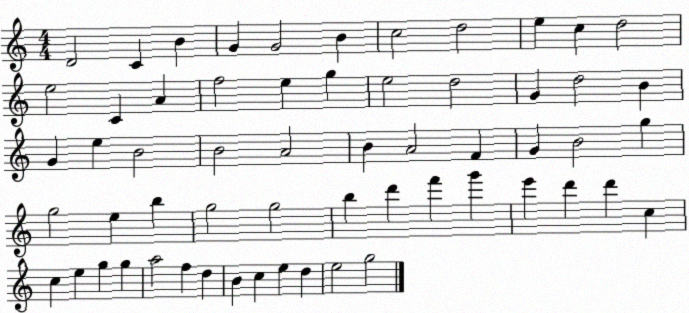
X:1
T:
M:4/4
L:1/8
K:C
D4 C2 B2 | G2 G4 B2 | c4 d4 | e2 c2 d4 |
e4 C2 A2 | f4 e2 g2 | e4 d4 | G2 d4 B2 |
G2 e2 B4 | B4 A4 | B2 A4 F2 | G2 B4 g2 |
g4 e2 b2 | g4 g4 | b2 d'2 f'2 g'2 | e'2 d'2 d'2 c2 |
c2 e2 g2 g2 | a4 f2 d2 | B2 c2 e2 d2 | e4 g4 |]